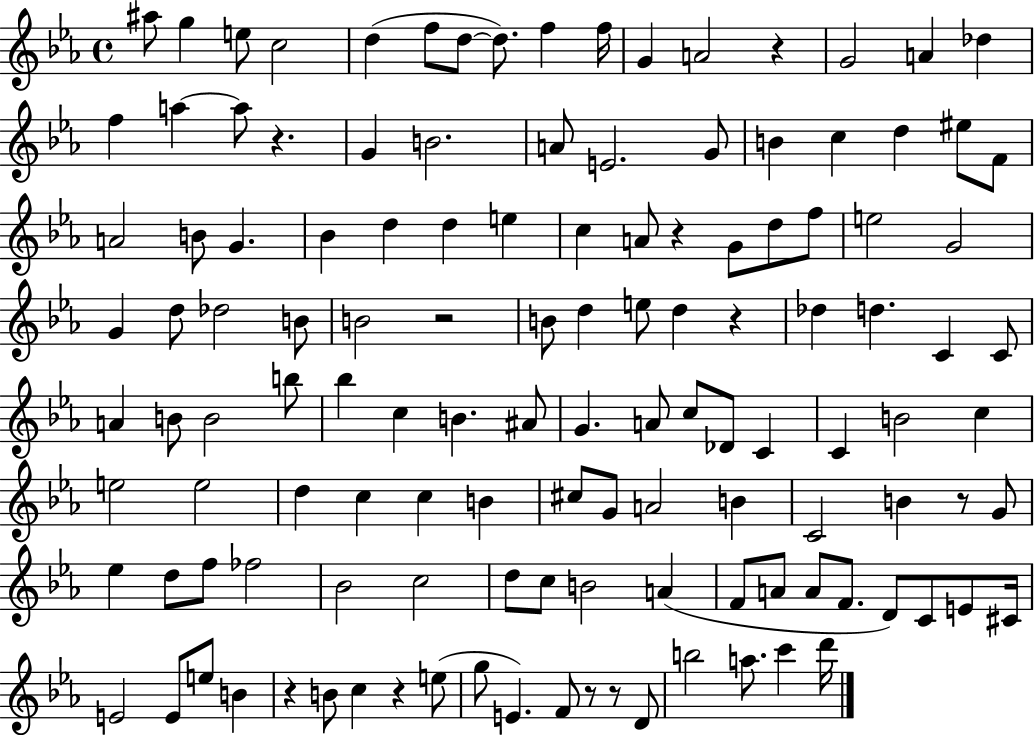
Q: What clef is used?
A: treble